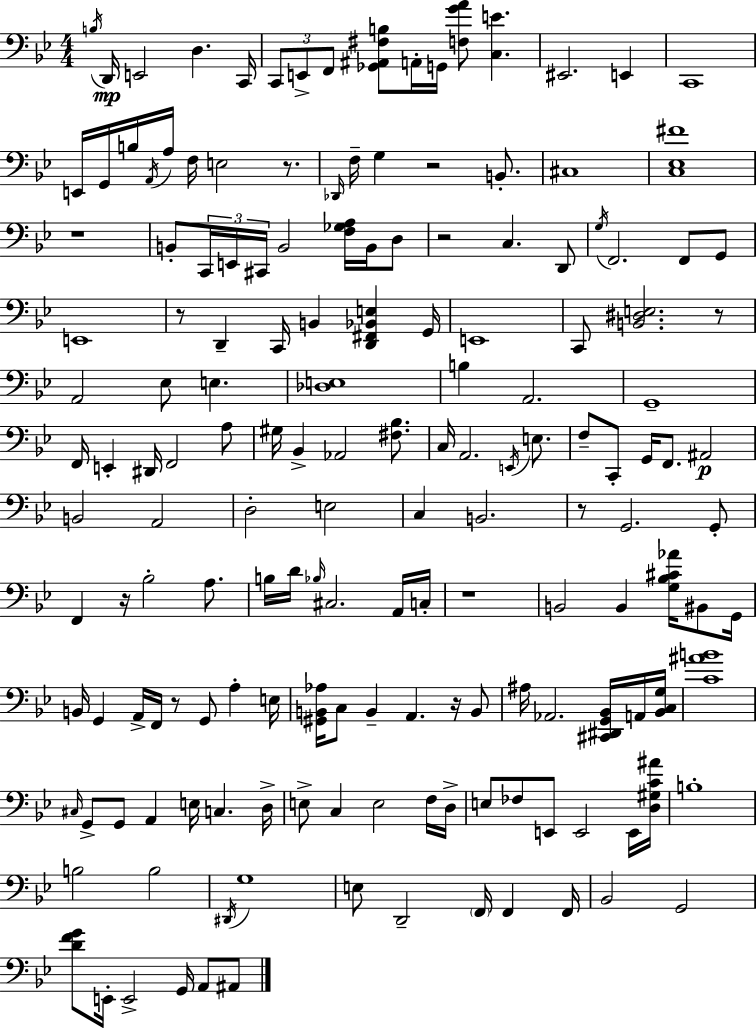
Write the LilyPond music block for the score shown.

{
  \clef bass
  \numericTimeSignature
  \time 4/4
  \key g \minor
  \acciaccatura { b16 }\mp d,16 e,2 d4. c,16 | \tuplet 3/2 { c,8 e,8-> f,8 } <ges, ais, fis b>8 a,16-. g,16 <f g' a'>8 <c e'>4. | eis,2. e,4 | c,1 | \break e,16 g,16 b16 \acciaccatura { a,16 } a16 f16 e2 r8. | \grace { des,16 } f16-- g4 r2 b,8.-. | cis1 | <c ees fis'>1 | \break r1 | b,8-. \tuplet 3/2 { c,16 e,16 cis,16 } b,2 <f ges a>16 b,16 d8 | r2 c4. d,8 | \acciaccatura { g16 } f,2. f,8 g,8 | \break e,1 | r8 d,4-- c,16 b,4 <d, fis, bes, e>4 g,16 | e,1 | c,8 <b, dis e>2. r8 | \break a,2 ees8 e4. | <des e>1 | b4 a,2. | g,1-- | \break f,16 e,4-. dis,16 f,2 a8 | gis16 bes,4-> aes,2 <fis bes>8. | c16 a,2. \acciaccatura { e,16 } e8. | f8-- c,8-. g,16 f,8. ais,2\p | \break b,2 a,2 | d2-. e2 | c4 b,2. | r8 g,2. g,8-. | \break f,4 r16 bes2-. a8. | b16 d'16 \grace { bes16 } cis2. a,16 c16-. | r1 | b,2 b,4 <g bes cis' aes'>16 bis,8 g,16 | \break b,16 g,4 a,16-> f,16 r8 g,8 a4-. e16 | <gis, b, aes>16 c8 b,4-- a,4. r16 b,8 | ais16 aes,2. <cis, dis, g, bes,>16 a,16 <bes, c g>16 | <c' ais' b'>1 | \break \grace { cis16 } g,8-> g,8 a,4 e16 c4. d16-> | e8-> c4 e2 f16 d16-> | e8 fes8 e,8 e,2 e,16 <d gis c' ais'>16 | b1-. | \break b2 b2 | \acciaccatura { dis,16 } g1 | e8 d,2-- \parenthesize f,16 f,4 f,16 | bes,2 g,2 | \break <d' f' g'>8 e,16-. e,2-> g,16 a,8 ais,8 | \bar "|."
}